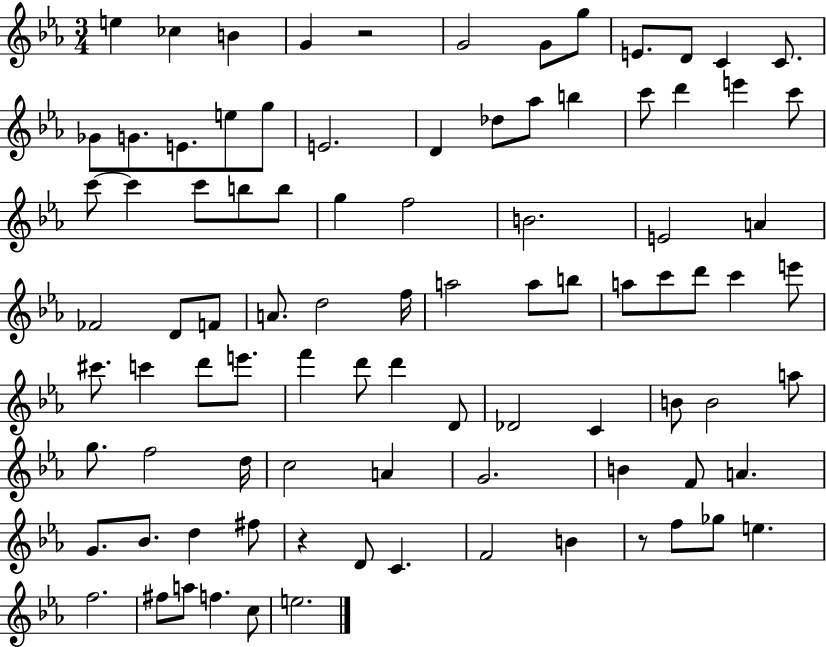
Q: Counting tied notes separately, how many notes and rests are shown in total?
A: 91